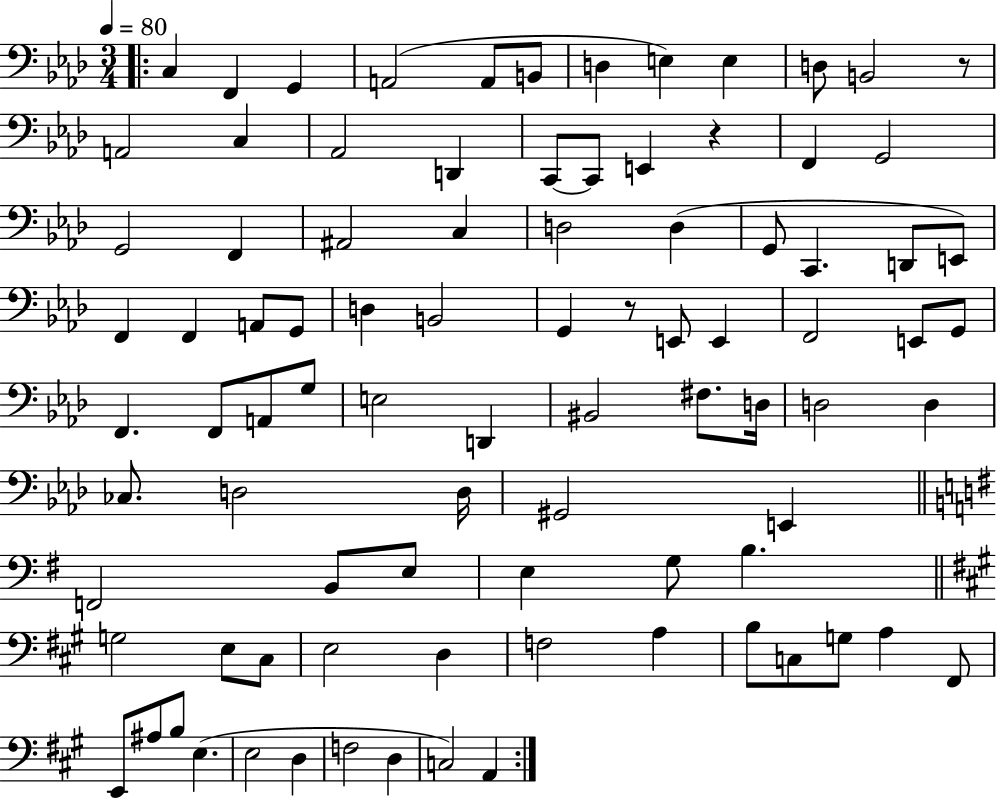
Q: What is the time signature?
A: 3/4